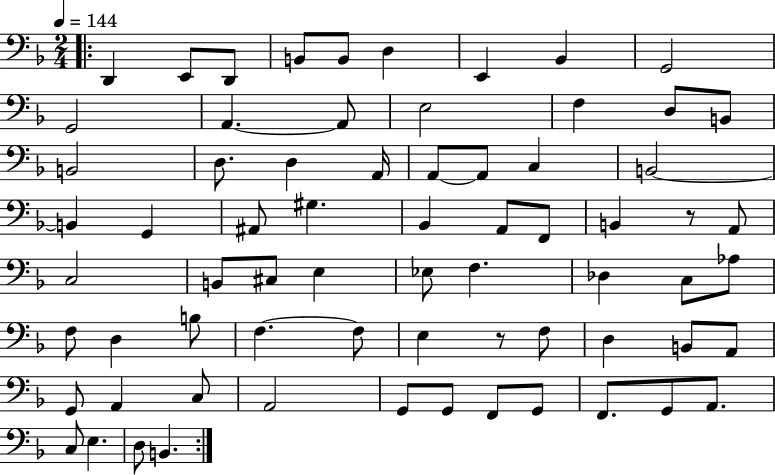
D2/q E2/e D2/e B2/e B2/e D3/q E2/q Bb2/q G2/h G2/h A2/q. A2/e E3/h F3/q D3/e B2/e B2/h D3/e. D3/q A2/s A2/e A2/e C3/q B2/h B2/q G2/q A#2/e G#3/q. Bb2/q A2/e F2/e B2/q R/e A2/e C3/h B2/e C#3/e E3/q Eb3/e F3/q. Db3/q C3/e Ab3/e F3/e D3/q B3/e F3/q. F3/e E3/q R/e F3/e D3/q B2/e A2/e G2/e A2/q C3/e A2/h G2/e G2/e F2/e G2/e F2/e. G2/e A2/e. C3/e E3/q. D3/e B2/q.